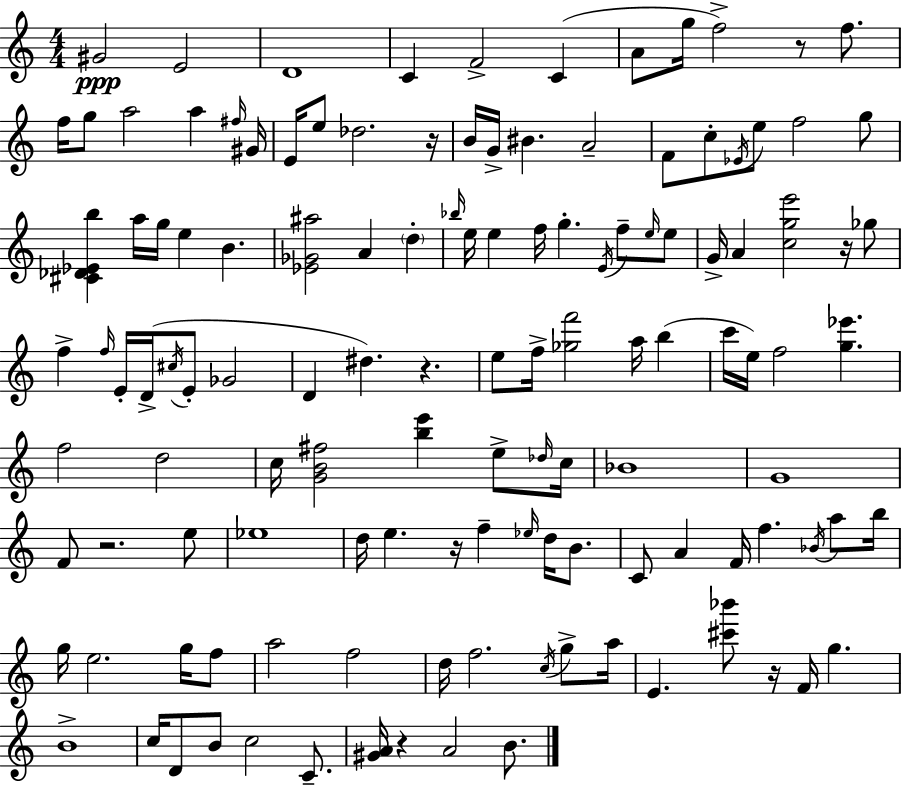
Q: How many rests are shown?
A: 8